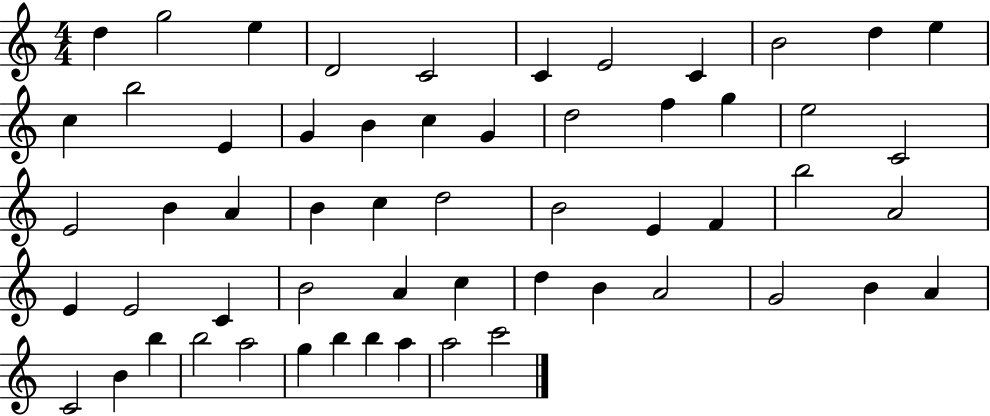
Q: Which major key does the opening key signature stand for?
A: C major